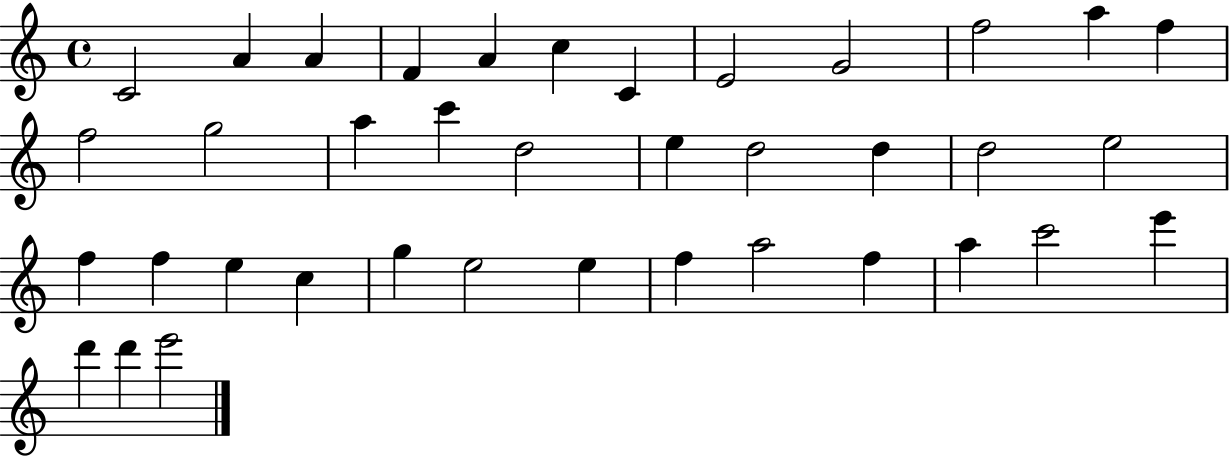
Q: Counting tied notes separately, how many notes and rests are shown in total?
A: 38